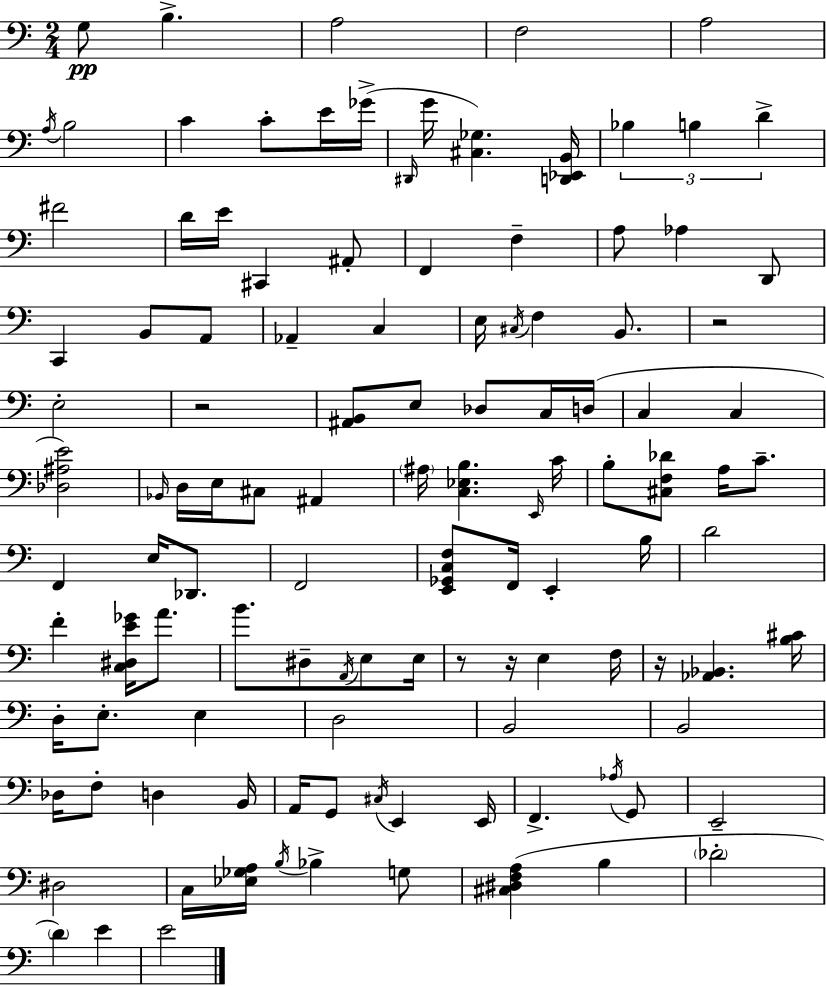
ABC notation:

X:1
T:
M:2/4
L:1/8
K:Am clef=bass
!pp!G, !accent!B,3 | A,4 | F,4 | A,4 |
{/A,/2} B,4 | C2 .C E/2 (!accent!_G/2 | {^D,,/2} G/2 [^C,_G,]3) [=D,,_E,,B,,]/2 | (3_B,2 =B,2 !accent!D2 |
^F4 | D/2 E/2 ^C,,2 .^A,, | F,,2 !tenuto!F,2 | A, _A,2 D,, |
C,,2 B,, A,, | !tenuto!_A,,2 C,2 | E,/2 {/^C,/2} F,2 B,,3/2 | z4 |
.E,4 | z4 | [^A,,B,,] E, _D, C,/2 (=D,/2 | C,2 C,2 |
[_D,^A,E]4) | {_B,,/2} D,/2 E,/2 ^C, ^A,,2 | ^A,/2 [C,_E,B,]3 {=E,,/2} C/2 | .B, [^C,F,_D] A,/2 !tenuto!=C3/2 |
F,,2 E,/2 _D,,3/2 | F,,4 | [E,,_G,,C,F,] F,,/2 .E,,2 B,/2 | D4 |
.F2 [C,^D,E_G]/2 A3/2 | B3/2 !tenuto!^D, {/A,,/2} E, E,/2 | z z/2 E,2 F,/2 | z/2 [_A,,_B,,]3 [=B,^C]/2 |
.D,/2 .E,3/2 E,2 | D,4 | B,,4 | B,,4 |
_D,/2 .F, =D,2 B,,/2 | A,,/2 G,, {/^C,/2} E,,2 E,,/2 | !accent!F,,3 {/_A,/2} G,, | !tenuto!E,,4 |
^D,4 | C,/2 [_E,_G,A,]/2 {/B,/2} !accent!_B,2 =G, | ([^C,^D,F,A,]2 B,2 | ._D4 |
D2) E2 | E4 |]